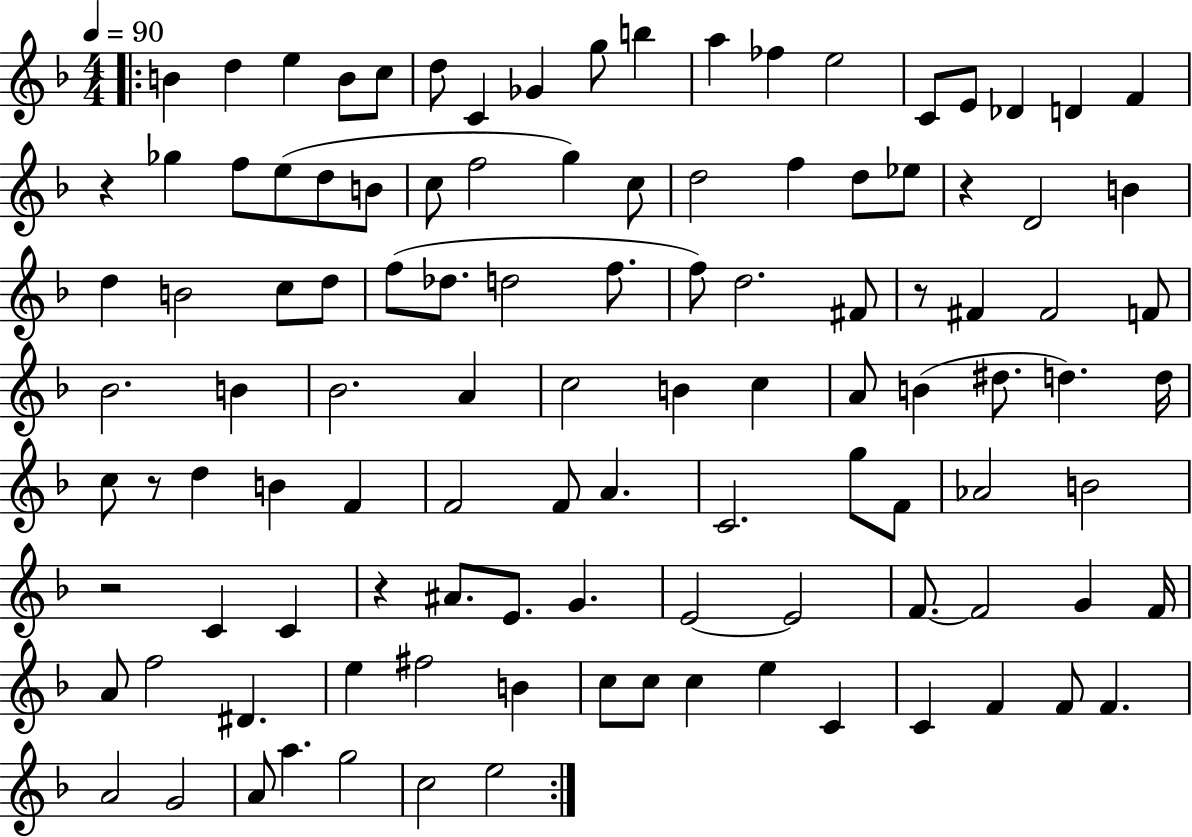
X:1
T:
M:4/4
L:1/8
Q:1/4=90
K:F
|: =B2 d2 e2 =B c | d C2 _G2 =g =b2 | a2 _f2 e4 | C E _D2 =D2 F2 |
z2 _g2 f (e d =B | c f4 g2) c | d4 f2 d _e | z2 D4 =B2 |
d2 =B4 c d | (f _d3/2 =d4 f3/2 | f) d6 ^F | z ^F2 ^F4 =F |
B6 =B2 | B6 A2 | c4 =B2 c2 | A (=B2 ^d3/2 =d3) =d/2 |
c z d2 =B2 F2 | F4 F A3 | C6 g F | _A4 =B4 |
z4 C2 C2 | z2 ^A3/2 E3/2 G3 | E4- E4 | F3/2- F4 G2 F/2 |
A f4 ^D3 | e2 ^f4 =B2 | c c c2 e2 C2 | C2 F2 F F3 |
A4 G4 | A a3 g4 | c4 e4 :|